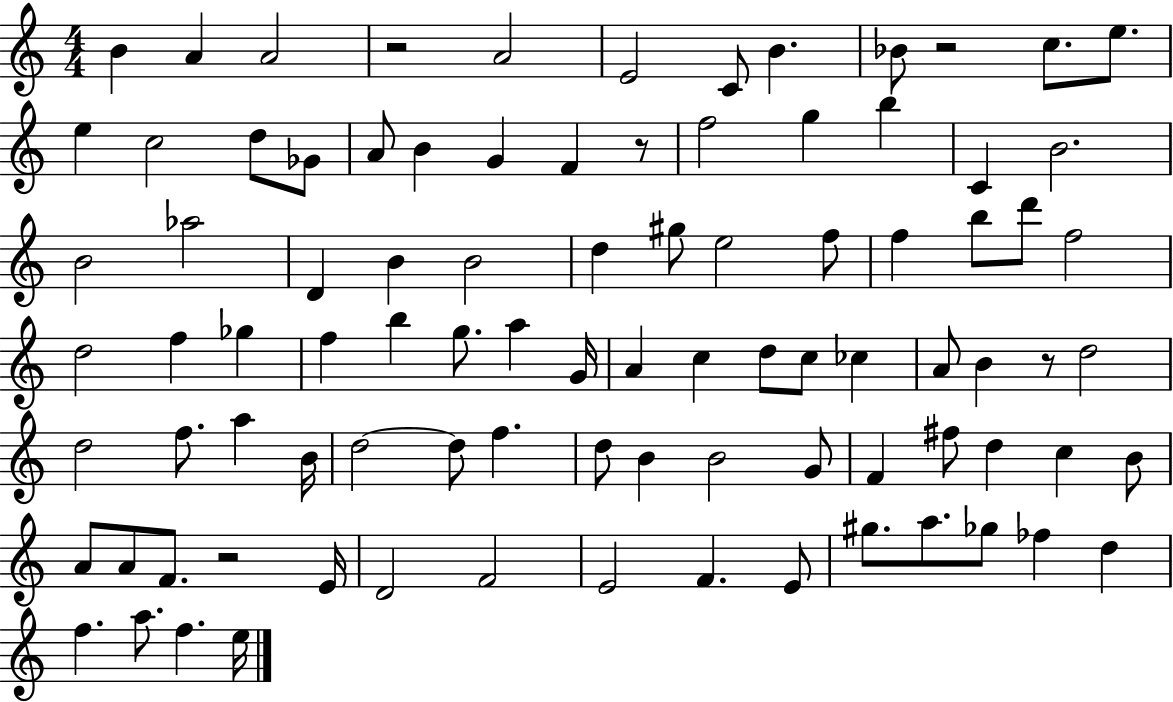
X:1
T:
M:4/4
L:1/8
K:C
B2 A2 A4 | z4 A4 | E4 C B3 | _B z4 c3/2 e3/2 |
e2 c4 d _G | A B2 G2 F2 z | f4 g2 b2 | C2 B6 |
B4 _a4 | D2 B2 B4 | d2 ^g e4 f | f2 b d' f4 |
d4 f2 _g2 | f2 b2 g3/2 a2 G/2 | A2 c2 d c _c2 | A B2 z d4 |
d4 f3/2 a2 B/2 | d4- d f3 | d B2 B4 G | F2 ^f d2 c2 B |
A A F3/2 z4 E/2 | D4 F4 | E4 F3 E | ^g3/2 a3/2 _g _f2 d2 |
f3 a3/2 f3 e/2 |]